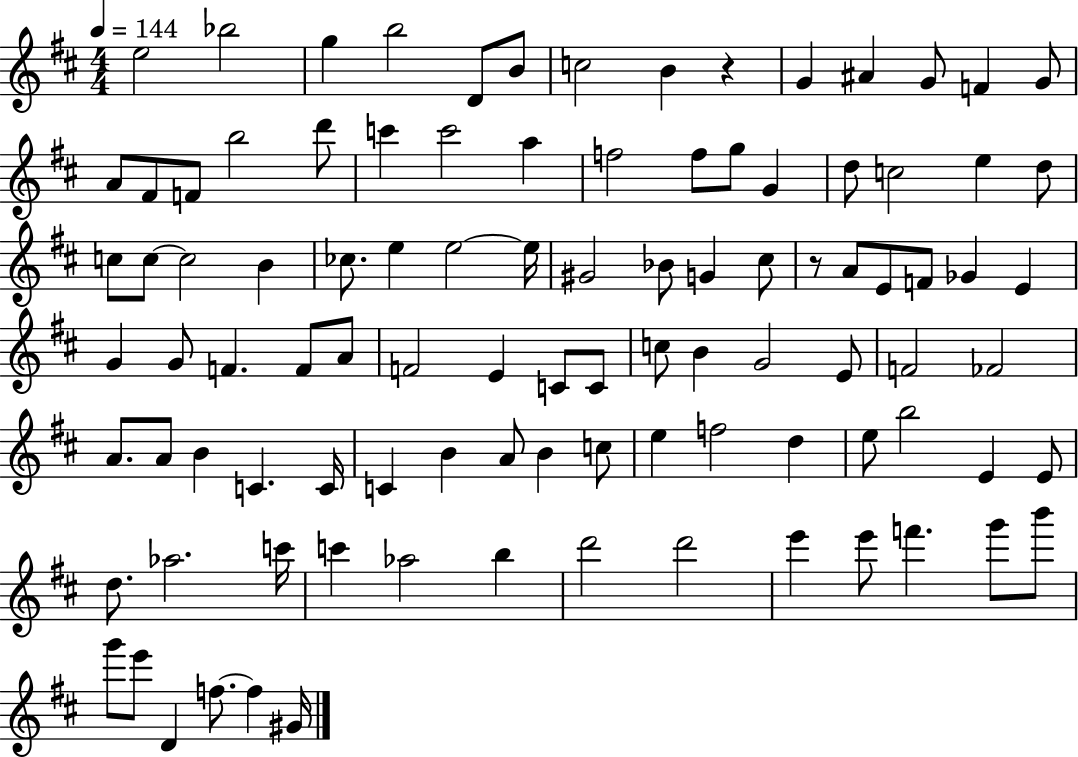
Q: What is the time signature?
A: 4/4